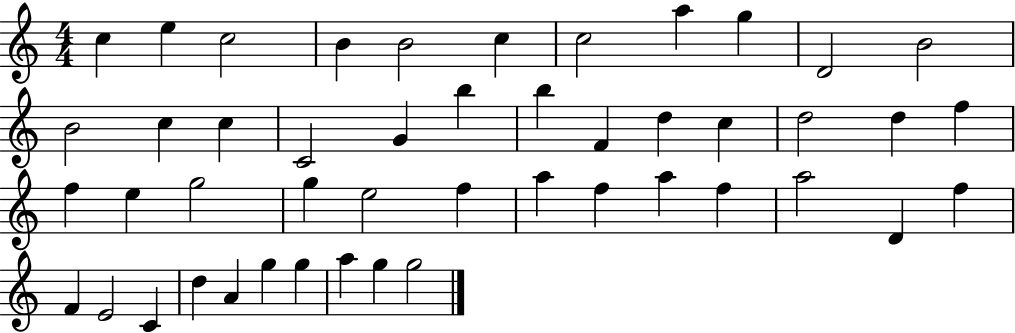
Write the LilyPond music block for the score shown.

{
  \clef treble
  \numericTimeSignature
  \time 4/4
  \key c \major
  c''4 e''4 c''2 | b'4 b'2 c''4 | c''2 a''4 g''4 | d'2 b'2 | \break b'2 c''4 c''4 | c'2 g'4 b''4 | b''4 f'4 d''4 c''4 | d''2 d''4 f''4 | \break f''4 e''4 g''2 | g''4 e''2 f''4 | a''4 f''4 a''4 f''4 | a''2 d'4 f''4 | \break f'4 e'2 c'4 | d''4 a'4 g''4 g''4 | a''4 g''4 g''2 | \bar "|."
}